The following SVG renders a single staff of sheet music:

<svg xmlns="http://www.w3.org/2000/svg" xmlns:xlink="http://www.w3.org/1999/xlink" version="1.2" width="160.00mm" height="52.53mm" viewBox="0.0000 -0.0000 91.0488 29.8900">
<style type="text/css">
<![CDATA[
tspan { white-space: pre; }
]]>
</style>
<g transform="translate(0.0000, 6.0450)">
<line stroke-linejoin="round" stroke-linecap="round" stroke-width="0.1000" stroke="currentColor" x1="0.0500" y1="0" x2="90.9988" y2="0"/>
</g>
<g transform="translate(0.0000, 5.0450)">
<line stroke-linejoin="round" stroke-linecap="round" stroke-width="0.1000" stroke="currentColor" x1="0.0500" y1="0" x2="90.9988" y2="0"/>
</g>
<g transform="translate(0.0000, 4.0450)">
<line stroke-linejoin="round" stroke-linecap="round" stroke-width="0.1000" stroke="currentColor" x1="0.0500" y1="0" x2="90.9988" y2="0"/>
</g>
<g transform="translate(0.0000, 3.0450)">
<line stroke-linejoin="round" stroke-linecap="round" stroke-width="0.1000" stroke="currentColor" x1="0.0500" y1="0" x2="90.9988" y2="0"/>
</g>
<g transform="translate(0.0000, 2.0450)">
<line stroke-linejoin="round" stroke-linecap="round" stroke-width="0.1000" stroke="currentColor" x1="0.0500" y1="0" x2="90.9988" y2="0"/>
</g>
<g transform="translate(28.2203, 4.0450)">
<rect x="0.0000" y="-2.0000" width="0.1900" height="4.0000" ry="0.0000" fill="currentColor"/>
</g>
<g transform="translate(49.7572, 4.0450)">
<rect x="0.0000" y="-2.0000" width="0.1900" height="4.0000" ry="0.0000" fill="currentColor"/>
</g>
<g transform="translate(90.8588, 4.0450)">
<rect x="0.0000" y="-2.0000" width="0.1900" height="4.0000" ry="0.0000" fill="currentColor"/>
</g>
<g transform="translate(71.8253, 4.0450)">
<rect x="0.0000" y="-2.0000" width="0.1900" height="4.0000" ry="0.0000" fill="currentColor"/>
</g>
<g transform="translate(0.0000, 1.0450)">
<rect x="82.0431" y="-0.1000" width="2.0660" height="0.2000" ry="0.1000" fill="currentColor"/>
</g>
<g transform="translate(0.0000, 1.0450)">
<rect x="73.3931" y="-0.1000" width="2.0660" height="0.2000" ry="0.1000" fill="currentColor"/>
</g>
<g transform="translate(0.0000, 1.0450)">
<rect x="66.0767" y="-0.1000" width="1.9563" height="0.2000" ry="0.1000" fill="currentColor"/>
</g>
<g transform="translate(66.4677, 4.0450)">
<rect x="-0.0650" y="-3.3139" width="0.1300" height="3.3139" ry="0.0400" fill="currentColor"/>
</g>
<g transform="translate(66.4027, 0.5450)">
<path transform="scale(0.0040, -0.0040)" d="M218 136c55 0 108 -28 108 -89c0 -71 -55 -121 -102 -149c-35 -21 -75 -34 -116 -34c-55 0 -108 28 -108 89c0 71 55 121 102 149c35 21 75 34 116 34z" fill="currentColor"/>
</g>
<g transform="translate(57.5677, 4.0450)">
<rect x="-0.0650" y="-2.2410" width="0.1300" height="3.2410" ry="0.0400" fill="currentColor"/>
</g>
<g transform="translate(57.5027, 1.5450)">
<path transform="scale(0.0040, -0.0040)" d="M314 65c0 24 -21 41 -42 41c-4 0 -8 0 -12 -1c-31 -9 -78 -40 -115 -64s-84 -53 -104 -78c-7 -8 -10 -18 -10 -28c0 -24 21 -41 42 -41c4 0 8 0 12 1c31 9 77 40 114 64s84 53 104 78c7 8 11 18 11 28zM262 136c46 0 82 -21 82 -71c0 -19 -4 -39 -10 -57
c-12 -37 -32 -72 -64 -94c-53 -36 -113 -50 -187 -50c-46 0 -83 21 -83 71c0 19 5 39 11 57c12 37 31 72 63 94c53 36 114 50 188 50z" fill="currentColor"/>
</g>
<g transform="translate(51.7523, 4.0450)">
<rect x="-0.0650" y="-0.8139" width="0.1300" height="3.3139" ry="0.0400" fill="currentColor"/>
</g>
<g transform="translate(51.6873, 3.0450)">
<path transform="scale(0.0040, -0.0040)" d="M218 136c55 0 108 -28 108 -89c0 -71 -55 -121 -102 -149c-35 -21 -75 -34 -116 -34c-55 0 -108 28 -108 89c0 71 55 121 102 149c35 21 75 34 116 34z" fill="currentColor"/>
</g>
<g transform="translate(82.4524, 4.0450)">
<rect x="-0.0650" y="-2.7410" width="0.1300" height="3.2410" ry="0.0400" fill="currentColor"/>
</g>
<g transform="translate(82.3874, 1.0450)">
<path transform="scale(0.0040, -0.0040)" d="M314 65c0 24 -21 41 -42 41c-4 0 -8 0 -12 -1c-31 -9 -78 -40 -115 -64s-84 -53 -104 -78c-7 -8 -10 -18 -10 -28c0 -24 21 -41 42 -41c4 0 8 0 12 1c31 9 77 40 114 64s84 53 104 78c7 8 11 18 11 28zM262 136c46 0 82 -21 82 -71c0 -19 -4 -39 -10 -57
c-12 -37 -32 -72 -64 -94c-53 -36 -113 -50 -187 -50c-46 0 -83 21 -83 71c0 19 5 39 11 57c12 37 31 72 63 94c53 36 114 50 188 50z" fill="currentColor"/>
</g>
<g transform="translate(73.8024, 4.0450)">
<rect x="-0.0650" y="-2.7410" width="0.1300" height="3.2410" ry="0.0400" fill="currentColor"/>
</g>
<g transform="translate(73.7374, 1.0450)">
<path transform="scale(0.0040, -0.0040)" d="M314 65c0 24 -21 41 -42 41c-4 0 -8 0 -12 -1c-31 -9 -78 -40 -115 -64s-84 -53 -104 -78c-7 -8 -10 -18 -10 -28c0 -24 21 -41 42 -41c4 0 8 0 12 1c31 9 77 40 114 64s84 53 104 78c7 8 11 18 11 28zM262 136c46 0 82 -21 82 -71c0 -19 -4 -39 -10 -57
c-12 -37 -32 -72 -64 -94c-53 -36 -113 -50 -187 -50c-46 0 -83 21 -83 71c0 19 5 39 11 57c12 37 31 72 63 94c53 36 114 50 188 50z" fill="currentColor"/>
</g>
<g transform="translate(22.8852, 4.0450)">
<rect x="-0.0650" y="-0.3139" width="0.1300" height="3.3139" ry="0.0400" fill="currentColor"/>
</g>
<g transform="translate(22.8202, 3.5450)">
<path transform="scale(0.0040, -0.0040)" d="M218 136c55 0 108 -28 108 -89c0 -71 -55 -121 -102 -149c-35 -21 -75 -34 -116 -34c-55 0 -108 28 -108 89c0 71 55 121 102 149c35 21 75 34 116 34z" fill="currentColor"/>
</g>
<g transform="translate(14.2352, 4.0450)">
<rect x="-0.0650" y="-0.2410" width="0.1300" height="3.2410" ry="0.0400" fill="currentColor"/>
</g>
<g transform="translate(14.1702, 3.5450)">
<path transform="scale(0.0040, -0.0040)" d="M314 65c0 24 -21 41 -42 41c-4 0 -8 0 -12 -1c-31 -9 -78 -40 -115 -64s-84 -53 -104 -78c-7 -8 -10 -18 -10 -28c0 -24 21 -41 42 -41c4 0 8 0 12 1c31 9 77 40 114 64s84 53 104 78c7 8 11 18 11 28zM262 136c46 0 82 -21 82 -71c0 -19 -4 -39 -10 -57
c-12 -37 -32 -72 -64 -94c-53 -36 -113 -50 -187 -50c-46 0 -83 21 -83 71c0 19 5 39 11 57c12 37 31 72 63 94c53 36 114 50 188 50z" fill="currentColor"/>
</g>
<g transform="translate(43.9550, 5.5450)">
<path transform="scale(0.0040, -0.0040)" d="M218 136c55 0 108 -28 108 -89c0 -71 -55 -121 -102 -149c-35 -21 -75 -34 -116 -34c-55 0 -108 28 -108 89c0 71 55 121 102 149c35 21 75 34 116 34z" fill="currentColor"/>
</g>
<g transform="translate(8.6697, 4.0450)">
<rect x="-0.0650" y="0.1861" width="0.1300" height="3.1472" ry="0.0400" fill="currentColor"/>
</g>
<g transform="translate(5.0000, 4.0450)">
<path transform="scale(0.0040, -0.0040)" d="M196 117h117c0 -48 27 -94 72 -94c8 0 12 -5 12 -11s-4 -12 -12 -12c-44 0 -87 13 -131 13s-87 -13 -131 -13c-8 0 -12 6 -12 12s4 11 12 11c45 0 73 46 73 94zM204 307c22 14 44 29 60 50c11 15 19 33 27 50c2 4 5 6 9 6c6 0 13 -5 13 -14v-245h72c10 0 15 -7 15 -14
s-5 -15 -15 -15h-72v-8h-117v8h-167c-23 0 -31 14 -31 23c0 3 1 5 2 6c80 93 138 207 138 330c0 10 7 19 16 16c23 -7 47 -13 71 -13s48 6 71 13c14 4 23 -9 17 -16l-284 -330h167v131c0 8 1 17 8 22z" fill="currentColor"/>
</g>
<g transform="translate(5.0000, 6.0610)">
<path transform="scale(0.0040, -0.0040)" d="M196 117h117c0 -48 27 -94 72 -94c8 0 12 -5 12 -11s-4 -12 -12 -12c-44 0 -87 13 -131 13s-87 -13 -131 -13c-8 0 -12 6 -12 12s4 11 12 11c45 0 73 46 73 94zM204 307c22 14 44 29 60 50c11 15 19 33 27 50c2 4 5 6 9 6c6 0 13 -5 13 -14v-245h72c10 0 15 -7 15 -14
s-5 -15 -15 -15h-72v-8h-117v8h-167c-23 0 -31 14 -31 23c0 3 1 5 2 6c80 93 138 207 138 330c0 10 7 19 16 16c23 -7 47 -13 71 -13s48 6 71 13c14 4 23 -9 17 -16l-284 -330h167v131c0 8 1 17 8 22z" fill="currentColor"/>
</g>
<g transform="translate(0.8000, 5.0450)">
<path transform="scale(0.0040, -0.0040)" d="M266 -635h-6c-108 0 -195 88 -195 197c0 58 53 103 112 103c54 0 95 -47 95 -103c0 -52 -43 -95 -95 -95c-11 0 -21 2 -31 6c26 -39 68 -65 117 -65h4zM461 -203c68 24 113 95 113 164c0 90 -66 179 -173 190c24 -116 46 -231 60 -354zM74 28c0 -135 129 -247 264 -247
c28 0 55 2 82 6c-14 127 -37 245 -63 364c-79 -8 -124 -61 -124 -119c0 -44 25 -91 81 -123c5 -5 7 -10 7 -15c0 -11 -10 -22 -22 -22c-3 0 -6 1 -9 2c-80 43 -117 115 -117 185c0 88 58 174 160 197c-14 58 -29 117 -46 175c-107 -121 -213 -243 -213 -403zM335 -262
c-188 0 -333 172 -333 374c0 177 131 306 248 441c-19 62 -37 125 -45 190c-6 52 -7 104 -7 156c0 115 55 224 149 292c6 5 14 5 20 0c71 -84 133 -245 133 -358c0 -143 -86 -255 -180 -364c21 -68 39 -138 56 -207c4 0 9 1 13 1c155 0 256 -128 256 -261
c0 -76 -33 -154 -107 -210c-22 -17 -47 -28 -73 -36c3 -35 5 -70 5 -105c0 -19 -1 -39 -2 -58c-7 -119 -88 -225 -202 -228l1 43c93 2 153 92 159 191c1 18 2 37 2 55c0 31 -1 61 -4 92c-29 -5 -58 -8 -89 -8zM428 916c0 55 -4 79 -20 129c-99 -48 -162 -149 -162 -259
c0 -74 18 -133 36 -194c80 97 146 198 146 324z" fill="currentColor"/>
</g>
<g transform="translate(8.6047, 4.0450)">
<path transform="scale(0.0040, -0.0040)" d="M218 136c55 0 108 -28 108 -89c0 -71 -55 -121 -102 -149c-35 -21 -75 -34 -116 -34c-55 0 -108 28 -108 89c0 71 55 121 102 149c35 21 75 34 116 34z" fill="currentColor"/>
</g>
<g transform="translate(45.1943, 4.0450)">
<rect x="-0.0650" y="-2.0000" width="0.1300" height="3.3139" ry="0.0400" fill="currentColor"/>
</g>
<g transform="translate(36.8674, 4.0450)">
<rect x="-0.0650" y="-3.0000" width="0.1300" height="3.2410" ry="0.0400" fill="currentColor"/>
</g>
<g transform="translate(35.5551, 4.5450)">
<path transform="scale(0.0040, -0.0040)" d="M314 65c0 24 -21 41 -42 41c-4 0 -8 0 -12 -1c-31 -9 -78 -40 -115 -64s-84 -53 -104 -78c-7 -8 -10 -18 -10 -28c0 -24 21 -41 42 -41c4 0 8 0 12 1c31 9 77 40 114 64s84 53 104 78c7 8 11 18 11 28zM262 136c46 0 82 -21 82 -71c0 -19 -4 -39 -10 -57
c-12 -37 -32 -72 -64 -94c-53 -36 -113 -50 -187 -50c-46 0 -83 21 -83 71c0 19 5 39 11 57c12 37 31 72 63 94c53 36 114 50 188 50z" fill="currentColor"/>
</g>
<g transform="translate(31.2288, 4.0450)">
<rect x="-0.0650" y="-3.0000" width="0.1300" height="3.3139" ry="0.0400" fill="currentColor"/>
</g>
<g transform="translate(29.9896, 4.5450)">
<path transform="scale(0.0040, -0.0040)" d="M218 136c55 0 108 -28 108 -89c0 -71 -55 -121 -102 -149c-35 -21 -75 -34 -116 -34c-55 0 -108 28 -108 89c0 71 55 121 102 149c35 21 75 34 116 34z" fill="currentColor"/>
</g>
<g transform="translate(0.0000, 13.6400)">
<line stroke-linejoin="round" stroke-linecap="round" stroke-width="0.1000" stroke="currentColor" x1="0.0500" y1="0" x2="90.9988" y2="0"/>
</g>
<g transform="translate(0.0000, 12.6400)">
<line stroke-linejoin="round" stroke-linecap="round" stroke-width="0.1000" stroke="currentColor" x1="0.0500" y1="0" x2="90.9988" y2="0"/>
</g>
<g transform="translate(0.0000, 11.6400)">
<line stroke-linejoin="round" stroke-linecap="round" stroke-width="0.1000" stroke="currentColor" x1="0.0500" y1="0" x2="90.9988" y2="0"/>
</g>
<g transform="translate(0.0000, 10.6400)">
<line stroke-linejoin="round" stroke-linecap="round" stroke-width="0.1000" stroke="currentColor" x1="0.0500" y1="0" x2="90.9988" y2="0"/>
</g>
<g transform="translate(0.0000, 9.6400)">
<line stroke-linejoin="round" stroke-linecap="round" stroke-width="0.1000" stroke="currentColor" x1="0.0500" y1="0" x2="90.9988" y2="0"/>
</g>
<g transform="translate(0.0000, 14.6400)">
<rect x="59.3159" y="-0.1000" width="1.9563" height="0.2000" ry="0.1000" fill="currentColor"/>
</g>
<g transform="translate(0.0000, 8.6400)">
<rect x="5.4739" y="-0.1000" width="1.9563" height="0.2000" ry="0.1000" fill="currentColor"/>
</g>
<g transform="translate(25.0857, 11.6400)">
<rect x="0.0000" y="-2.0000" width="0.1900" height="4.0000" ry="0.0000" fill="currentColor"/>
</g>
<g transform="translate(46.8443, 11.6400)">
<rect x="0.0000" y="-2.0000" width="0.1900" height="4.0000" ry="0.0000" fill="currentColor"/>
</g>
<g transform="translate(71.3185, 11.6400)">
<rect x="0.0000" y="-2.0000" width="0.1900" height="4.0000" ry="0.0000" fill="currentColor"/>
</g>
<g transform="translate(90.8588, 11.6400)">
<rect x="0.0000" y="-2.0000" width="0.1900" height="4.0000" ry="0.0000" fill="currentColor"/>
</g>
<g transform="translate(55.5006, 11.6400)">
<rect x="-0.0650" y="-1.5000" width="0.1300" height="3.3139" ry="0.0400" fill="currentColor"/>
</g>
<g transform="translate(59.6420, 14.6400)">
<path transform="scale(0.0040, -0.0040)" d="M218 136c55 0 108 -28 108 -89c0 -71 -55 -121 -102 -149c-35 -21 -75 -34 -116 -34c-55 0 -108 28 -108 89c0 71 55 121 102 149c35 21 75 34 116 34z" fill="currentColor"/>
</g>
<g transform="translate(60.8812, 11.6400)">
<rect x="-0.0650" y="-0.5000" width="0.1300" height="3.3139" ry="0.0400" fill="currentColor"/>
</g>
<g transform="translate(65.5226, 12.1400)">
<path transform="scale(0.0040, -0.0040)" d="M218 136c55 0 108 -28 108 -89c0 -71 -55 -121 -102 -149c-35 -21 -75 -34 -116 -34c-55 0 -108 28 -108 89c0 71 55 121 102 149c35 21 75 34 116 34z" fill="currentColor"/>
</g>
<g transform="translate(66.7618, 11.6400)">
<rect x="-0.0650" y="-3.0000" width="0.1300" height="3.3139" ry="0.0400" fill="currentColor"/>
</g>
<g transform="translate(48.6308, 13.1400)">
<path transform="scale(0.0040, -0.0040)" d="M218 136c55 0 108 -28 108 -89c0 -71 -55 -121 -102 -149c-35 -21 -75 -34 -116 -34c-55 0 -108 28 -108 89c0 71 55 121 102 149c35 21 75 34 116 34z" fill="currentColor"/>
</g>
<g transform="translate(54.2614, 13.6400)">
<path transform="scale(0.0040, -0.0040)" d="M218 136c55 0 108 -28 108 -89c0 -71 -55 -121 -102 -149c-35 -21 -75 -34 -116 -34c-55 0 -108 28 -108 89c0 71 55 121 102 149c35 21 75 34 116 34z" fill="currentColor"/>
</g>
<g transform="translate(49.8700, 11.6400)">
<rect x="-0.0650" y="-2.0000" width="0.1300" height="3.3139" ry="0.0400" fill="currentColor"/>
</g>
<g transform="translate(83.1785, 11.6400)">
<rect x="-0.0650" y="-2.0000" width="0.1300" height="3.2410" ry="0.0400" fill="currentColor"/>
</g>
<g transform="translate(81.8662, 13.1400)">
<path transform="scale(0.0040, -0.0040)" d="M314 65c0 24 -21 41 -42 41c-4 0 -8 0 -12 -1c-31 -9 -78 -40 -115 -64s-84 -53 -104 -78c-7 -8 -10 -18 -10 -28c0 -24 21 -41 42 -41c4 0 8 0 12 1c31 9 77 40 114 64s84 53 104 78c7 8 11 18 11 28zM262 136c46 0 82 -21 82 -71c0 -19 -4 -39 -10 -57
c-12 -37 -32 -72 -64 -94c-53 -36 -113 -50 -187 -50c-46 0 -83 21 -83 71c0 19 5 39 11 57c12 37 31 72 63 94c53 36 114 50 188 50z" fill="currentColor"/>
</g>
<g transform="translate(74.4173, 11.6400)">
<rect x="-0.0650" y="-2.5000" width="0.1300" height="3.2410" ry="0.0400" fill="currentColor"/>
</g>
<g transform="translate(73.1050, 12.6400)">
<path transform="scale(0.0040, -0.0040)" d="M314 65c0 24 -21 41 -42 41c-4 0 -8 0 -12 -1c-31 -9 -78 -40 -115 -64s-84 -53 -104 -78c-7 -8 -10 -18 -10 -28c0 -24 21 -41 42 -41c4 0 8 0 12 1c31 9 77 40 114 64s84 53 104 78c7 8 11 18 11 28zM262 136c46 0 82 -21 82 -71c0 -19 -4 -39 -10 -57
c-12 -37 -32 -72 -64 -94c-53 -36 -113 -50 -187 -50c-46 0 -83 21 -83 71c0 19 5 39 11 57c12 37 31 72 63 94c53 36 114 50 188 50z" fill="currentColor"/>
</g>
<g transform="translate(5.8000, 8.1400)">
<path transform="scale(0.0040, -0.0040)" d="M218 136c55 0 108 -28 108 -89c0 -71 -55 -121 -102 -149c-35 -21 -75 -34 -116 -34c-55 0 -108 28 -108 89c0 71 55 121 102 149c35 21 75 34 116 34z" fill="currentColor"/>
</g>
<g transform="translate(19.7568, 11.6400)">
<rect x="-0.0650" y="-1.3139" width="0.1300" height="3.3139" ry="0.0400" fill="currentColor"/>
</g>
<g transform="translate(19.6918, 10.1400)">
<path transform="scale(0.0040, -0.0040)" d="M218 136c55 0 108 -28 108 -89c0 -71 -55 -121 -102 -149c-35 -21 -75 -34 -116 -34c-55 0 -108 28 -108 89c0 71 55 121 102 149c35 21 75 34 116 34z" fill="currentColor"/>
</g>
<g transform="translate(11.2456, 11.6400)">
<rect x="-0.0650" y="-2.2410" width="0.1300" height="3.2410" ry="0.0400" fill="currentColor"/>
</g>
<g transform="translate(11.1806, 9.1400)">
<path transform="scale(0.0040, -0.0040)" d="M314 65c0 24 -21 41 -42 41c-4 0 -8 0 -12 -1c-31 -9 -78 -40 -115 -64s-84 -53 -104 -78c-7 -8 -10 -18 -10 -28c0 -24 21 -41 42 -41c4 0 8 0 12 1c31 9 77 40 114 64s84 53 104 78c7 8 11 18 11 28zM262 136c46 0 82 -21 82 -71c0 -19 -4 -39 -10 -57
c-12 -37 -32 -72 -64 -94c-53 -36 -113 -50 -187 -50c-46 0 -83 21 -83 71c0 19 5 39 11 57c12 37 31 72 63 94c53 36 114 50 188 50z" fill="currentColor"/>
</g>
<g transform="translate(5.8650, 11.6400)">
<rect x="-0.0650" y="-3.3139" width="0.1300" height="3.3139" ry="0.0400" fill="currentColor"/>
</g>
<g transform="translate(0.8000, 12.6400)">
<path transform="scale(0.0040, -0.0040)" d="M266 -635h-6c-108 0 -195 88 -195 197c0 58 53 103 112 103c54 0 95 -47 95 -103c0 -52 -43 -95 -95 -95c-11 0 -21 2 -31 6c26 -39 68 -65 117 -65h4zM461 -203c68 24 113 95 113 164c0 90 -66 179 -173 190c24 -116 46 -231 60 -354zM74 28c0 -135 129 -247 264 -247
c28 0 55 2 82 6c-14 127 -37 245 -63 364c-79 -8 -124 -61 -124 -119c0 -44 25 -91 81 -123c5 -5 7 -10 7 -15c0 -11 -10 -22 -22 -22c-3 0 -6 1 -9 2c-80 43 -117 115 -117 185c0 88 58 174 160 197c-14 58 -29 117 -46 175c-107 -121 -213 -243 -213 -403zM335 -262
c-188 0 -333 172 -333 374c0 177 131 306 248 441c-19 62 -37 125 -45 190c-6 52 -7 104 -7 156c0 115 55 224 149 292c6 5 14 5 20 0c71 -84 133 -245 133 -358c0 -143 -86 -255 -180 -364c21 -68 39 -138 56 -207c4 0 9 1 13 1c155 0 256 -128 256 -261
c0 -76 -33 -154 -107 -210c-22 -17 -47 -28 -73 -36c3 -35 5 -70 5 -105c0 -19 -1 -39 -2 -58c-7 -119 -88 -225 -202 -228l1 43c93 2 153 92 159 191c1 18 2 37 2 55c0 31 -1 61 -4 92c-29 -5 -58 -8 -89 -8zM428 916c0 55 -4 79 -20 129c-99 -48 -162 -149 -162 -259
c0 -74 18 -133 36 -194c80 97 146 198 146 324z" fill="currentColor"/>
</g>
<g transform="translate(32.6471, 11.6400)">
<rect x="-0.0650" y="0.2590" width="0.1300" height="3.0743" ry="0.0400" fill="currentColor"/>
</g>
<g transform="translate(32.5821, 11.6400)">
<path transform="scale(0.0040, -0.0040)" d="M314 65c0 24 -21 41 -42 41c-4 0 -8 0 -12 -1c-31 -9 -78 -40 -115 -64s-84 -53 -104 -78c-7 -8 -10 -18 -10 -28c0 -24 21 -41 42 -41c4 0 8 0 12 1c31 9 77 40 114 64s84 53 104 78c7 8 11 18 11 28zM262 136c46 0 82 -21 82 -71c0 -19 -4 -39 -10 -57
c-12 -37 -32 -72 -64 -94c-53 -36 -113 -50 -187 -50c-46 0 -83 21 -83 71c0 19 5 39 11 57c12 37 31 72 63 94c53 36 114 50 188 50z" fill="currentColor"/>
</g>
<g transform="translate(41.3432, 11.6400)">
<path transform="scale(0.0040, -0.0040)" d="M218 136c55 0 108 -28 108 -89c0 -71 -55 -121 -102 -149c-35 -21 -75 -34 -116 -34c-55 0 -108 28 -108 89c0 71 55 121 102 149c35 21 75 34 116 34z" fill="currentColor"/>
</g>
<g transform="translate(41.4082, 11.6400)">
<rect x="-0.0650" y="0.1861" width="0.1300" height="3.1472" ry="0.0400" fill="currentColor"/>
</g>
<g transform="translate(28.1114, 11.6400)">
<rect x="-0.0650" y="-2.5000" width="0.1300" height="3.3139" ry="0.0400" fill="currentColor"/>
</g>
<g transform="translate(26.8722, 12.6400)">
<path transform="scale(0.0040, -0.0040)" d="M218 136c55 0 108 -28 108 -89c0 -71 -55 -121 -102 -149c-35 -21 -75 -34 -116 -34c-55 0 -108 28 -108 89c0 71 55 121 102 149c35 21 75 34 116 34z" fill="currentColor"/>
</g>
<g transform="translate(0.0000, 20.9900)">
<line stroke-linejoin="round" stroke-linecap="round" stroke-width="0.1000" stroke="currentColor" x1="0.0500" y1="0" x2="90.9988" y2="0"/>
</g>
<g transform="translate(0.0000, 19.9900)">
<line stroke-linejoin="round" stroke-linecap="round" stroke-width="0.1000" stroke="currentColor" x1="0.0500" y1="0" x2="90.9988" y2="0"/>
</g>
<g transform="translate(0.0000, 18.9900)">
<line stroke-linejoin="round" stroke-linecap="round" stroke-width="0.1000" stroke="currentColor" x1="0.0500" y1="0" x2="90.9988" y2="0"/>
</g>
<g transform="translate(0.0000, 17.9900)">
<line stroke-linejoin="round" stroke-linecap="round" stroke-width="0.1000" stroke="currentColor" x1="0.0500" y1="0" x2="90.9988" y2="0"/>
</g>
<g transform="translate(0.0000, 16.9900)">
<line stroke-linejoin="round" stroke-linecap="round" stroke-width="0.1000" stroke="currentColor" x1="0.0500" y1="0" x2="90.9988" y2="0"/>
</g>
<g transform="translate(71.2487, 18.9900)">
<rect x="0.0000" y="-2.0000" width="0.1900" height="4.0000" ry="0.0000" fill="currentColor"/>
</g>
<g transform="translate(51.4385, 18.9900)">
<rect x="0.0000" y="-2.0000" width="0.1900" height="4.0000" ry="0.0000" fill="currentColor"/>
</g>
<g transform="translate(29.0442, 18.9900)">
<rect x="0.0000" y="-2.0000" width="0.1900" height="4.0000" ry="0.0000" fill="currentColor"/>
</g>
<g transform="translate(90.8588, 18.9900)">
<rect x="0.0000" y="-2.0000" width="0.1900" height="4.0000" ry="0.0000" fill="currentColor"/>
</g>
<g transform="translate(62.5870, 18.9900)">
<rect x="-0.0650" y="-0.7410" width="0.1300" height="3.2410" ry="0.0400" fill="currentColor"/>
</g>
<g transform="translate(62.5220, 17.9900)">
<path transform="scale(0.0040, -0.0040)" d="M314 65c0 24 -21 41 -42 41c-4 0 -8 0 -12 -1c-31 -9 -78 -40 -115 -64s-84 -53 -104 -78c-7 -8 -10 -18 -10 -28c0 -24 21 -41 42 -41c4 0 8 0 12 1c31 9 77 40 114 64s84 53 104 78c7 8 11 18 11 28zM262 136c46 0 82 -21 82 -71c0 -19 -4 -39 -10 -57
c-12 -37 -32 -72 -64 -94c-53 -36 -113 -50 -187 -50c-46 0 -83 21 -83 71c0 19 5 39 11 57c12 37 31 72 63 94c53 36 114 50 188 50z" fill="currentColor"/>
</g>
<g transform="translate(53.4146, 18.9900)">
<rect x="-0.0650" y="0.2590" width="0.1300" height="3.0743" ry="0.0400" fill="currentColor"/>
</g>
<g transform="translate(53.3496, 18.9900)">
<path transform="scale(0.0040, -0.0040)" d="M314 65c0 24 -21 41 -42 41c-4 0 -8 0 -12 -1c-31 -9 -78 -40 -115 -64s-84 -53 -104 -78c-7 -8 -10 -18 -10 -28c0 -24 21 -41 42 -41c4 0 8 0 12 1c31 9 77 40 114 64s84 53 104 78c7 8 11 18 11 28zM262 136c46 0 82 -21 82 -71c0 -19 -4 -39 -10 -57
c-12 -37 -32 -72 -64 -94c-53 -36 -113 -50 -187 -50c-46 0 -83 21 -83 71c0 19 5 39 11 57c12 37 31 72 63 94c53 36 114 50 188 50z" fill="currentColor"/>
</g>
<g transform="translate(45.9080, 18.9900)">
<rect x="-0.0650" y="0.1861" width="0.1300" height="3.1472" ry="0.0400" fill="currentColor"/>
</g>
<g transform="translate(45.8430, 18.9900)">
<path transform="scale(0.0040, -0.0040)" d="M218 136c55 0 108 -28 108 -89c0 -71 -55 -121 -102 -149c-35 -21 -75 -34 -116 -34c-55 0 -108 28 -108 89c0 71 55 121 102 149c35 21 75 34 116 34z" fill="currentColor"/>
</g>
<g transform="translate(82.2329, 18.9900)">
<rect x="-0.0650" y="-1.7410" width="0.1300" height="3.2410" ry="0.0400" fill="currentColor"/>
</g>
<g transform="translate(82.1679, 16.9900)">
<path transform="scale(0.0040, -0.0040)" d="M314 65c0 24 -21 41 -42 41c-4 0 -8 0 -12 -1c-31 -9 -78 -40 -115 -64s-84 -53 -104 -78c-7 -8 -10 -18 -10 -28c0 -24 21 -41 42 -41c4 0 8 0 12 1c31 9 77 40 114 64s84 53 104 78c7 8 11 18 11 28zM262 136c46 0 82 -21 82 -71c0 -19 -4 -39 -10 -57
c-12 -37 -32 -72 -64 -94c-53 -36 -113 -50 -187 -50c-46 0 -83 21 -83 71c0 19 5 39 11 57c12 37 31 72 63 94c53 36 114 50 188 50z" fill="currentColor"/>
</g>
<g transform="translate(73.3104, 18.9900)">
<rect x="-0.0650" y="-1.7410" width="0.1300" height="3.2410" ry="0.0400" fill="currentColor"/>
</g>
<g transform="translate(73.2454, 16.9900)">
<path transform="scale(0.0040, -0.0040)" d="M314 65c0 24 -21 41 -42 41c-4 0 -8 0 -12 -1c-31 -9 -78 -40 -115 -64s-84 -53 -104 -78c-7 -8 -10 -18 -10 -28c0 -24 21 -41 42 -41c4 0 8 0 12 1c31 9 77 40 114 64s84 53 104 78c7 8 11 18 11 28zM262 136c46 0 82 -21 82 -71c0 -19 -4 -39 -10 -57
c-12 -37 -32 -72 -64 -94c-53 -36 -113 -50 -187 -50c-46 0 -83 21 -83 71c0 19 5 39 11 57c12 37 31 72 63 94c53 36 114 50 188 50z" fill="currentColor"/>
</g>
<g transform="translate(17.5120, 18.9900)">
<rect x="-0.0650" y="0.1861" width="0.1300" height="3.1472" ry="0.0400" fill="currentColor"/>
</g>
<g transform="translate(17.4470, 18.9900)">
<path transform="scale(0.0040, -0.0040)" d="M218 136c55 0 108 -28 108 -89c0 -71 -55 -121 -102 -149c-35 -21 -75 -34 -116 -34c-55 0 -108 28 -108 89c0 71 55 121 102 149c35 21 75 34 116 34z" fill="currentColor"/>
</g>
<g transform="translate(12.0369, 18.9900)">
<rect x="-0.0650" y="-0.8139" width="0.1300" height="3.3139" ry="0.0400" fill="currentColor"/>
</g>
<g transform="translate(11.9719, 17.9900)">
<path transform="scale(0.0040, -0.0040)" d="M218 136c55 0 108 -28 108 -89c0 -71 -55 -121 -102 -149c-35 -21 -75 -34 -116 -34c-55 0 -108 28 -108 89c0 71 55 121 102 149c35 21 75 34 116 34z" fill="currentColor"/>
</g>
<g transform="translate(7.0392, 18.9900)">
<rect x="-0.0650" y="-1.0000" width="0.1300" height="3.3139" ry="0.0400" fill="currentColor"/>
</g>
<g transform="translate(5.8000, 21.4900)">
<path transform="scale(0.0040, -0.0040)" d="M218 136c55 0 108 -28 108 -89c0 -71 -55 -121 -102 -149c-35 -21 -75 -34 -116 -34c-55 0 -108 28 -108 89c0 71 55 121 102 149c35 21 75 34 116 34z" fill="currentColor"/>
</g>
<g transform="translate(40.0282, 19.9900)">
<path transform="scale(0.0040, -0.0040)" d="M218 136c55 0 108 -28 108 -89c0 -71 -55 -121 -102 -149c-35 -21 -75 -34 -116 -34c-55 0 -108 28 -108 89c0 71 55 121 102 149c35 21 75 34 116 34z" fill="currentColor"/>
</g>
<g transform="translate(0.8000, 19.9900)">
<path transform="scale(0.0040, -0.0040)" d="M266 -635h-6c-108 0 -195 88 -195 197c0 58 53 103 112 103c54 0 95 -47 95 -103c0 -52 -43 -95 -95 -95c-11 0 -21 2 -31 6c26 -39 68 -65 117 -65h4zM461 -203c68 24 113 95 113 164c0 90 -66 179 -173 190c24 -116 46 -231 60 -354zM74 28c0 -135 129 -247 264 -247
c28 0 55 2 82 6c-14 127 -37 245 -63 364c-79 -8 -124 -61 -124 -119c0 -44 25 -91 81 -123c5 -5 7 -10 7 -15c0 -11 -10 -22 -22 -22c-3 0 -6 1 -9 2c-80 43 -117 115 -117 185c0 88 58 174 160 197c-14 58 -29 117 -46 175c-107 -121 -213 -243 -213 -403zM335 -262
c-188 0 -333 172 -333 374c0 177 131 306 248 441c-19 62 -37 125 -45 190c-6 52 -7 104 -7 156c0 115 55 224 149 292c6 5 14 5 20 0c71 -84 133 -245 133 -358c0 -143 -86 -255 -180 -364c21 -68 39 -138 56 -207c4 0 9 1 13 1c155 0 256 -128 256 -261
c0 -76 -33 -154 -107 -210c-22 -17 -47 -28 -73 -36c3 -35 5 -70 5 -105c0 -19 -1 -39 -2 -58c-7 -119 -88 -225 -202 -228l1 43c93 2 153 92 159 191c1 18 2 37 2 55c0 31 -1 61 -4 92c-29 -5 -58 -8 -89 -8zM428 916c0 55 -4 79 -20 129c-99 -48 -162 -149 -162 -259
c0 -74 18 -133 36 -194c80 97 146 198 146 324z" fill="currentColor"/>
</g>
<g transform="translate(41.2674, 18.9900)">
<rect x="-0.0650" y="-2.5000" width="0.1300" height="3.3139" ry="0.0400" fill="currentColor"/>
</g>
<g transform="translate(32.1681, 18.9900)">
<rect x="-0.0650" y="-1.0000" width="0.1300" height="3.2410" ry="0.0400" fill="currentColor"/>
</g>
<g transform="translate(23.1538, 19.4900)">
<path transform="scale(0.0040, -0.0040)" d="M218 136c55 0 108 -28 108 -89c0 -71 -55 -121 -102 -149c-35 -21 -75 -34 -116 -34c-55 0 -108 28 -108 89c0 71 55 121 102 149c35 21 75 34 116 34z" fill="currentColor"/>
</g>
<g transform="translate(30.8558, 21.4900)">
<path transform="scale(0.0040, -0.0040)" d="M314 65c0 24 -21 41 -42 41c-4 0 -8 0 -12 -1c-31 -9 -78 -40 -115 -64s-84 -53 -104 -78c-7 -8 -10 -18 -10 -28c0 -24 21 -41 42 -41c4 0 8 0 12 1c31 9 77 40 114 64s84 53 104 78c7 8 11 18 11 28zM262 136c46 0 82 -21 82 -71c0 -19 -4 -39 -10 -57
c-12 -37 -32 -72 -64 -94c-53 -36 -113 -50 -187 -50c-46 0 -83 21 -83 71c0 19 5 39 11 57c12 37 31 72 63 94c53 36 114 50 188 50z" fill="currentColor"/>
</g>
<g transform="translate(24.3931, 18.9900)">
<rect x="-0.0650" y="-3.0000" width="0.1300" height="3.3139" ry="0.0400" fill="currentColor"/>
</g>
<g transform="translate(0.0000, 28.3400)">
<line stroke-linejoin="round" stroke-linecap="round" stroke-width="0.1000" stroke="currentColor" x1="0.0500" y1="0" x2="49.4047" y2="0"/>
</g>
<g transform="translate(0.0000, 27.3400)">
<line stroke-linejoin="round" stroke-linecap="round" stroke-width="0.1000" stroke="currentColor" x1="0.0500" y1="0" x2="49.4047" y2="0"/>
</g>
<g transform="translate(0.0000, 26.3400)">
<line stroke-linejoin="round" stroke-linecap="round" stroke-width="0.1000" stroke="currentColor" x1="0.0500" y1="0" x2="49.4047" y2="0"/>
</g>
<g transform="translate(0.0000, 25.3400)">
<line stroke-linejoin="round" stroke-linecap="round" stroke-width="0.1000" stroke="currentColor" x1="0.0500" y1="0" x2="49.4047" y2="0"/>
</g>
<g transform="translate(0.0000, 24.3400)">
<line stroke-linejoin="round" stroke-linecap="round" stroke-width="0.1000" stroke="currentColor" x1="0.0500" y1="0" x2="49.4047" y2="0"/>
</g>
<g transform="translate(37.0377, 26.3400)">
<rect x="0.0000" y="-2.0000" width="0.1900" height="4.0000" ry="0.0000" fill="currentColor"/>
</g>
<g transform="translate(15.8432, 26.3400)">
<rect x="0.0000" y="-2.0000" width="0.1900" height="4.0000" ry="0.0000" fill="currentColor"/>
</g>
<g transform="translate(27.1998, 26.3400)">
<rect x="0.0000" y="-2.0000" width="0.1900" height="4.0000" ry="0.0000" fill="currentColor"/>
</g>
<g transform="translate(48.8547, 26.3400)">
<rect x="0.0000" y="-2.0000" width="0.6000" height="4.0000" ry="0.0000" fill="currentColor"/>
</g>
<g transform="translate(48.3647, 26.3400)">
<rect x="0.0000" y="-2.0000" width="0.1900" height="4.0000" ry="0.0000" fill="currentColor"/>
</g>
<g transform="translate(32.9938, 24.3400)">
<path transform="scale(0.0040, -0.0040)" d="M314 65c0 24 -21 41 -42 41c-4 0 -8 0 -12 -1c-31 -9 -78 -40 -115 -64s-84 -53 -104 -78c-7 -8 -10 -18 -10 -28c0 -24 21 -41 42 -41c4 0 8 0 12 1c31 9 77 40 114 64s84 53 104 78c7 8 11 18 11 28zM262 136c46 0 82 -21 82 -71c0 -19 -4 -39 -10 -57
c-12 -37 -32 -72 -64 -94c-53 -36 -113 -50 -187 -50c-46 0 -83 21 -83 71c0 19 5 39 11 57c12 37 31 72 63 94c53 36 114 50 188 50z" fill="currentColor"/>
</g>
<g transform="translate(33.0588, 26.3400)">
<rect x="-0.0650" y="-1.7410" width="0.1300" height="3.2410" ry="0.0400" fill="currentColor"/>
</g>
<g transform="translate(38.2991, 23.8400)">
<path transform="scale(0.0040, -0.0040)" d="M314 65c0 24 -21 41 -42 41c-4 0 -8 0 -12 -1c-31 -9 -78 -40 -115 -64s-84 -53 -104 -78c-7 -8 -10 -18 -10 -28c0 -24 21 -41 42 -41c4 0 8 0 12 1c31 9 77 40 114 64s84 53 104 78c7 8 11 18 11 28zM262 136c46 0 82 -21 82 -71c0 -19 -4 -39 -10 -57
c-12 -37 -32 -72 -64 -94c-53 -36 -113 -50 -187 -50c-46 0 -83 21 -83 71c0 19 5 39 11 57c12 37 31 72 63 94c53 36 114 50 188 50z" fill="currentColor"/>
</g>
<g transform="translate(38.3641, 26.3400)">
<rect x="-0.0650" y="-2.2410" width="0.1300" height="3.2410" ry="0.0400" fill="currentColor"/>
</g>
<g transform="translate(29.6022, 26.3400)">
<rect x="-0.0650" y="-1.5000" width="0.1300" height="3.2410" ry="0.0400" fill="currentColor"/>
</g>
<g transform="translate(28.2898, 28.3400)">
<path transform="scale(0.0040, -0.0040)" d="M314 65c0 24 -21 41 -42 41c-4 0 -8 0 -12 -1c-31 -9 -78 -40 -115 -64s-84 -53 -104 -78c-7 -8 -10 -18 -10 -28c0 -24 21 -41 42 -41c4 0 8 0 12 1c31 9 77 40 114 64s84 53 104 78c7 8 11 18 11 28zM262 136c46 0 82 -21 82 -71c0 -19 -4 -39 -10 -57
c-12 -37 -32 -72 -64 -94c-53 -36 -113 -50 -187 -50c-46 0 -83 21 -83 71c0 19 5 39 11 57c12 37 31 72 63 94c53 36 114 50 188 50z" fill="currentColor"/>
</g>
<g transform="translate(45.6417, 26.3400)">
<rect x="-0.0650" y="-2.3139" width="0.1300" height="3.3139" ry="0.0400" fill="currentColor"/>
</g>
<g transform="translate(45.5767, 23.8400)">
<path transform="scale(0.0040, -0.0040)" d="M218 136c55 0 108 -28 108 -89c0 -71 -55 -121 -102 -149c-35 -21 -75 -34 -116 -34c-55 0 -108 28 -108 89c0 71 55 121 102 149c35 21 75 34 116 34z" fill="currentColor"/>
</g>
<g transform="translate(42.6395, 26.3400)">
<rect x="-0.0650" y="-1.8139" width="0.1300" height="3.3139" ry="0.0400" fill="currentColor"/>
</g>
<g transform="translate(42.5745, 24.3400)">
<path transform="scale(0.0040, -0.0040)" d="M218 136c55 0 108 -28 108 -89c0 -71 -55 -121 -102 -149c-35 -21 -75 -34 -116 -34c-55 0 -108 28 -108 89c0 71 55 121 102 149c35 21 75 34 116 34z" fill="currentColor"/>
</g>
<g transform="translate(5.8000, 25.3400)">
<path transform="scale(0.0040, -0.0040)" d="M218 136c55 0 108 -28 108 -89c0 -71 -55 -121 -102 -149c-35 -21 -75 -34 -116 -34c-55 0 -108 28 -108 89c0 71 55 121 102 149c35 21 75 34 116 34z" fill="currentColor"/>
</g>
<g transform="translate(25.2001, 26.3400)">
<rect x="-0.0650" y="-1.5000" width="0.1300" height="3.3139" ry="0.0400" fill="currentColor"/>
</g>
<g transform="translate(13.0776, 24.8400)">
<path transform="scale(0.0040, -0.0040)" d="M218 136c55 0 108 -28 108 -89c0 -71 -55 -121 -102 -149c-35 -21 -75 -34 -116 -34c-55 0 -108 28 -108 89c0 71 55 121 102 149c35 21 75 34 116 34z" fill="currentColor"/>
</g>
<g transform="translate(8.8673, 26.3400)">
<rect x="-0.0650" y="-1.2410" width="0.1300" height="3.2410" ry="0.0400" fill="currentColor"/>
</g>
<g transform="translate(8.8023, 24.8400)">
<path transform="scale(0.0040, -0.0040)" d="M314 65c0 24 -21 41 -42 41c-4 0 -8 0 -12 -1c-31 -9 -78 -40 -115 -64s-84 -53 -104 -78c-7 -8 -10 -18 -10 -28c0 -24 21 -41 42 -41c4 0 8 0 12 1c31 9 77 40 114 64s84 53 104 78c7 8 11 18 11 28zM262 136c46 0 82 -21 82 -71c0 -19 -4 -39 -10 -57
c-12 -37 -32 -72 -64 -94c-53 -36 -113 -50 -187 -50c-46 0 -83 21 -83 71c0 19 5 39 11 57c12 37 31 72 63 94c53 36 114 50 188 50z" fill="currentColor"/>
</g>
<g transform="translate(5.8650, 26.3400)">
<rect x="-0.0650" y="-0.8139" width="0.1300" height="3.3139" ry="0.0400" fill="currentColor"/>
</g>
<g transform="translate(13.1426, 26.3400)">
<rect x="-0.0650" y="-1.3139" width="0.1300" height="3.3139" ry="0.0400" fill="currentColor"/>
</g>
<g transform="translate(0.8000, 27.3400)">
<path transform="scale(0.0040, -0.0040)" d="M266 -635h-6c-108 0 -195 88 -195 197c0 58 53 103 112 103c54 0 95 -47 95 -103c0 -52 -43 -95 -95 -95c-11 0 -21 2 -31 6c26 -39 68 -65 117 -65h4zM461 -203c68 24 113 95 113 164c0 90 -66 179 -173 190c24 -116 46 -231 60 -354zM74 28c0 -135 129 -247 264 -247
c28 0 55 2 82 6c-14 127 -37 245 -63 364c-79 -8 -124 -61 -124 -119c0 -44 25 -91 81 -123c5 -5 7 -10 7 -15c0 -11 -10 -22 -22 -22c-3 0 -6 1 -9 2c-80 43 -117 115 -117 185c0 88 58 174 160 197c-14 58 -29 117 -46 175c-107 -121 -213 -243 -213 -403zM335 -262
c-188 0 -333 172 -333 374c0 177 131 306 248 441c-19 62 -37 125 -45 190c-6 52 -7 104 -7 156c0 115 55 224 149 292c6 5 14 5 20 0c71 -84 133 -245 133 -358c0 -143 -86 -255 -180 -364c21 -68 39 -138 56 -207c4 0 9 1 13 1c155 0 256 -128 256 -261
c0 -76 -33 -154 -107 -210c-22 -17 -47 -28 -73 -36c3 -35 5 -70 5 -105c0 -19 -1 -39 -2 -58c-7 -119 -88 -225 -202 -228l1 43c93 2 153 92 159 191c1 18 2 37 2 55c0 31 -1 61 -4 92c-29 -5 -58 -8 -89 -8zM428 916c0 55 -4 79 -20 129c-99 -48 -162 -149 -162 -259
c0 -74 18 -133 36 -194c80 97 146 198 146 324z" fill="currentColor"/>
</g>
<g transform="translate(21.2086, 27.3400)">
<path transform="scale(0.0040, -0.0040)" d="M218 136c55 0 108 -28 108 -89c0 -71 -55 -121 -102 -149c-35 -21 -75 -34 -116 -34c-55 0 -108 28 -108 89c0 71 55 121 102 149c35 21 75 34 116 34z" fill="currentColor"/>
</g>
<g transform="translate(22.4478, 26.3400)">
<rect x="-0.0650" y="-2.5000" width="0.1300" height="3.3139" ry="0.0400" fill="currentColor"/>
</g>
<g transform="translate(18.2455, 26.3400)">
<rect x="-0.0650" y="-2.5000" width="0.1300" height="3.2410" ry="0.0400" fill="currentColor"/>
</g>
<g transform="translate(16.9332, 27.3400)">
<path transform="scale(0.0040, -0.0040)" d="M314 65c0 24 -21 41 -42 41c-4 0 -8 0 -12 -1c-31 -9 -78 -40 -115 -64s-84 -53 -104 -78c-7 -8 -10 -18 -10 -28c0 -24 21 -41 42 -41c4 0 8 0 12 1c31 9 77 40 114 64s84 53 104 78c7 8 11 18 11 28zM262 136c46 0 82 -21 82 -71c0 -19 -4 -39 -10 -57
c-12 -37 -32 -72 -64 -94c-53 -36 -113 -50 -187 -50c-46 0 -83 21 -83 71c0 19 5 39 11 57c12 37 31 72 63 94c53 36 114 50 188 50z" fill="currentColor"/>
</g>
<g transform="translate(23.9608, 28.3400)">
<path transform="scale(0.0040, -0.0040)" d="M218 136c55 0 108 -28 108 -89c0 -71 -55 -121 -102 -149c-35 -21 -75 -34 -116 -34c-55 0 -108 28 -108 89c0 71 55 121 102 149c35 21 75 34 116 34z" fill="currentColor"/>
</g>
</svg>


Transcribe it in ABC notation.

X:1
T:
M:4/4
L:1/8
K:C
B2 c4 c2 | A2 A4 F2 | d2 g4 b2 | a4 a4 |
b2 g4 e2 | G2 B4 B2 | F2 E2 C2 A2 | G4 F4 |
D2 d2 B2 A2 | D4 G2 B2 | B4 d4 | f4 f4 |
d2 e4 e2 | G4 G2 E2 | E4 f4 | g4 f2 g2 |]